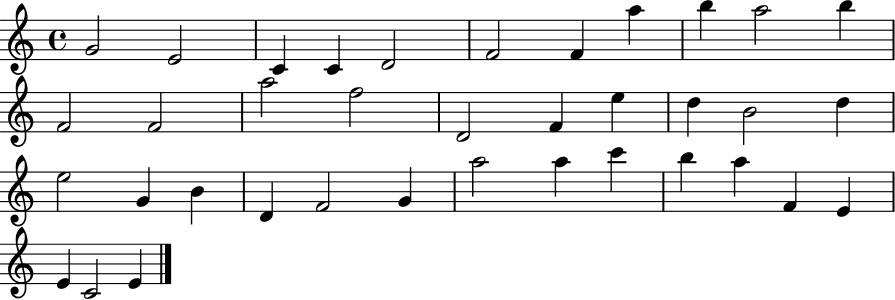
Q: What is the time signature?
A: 4/4